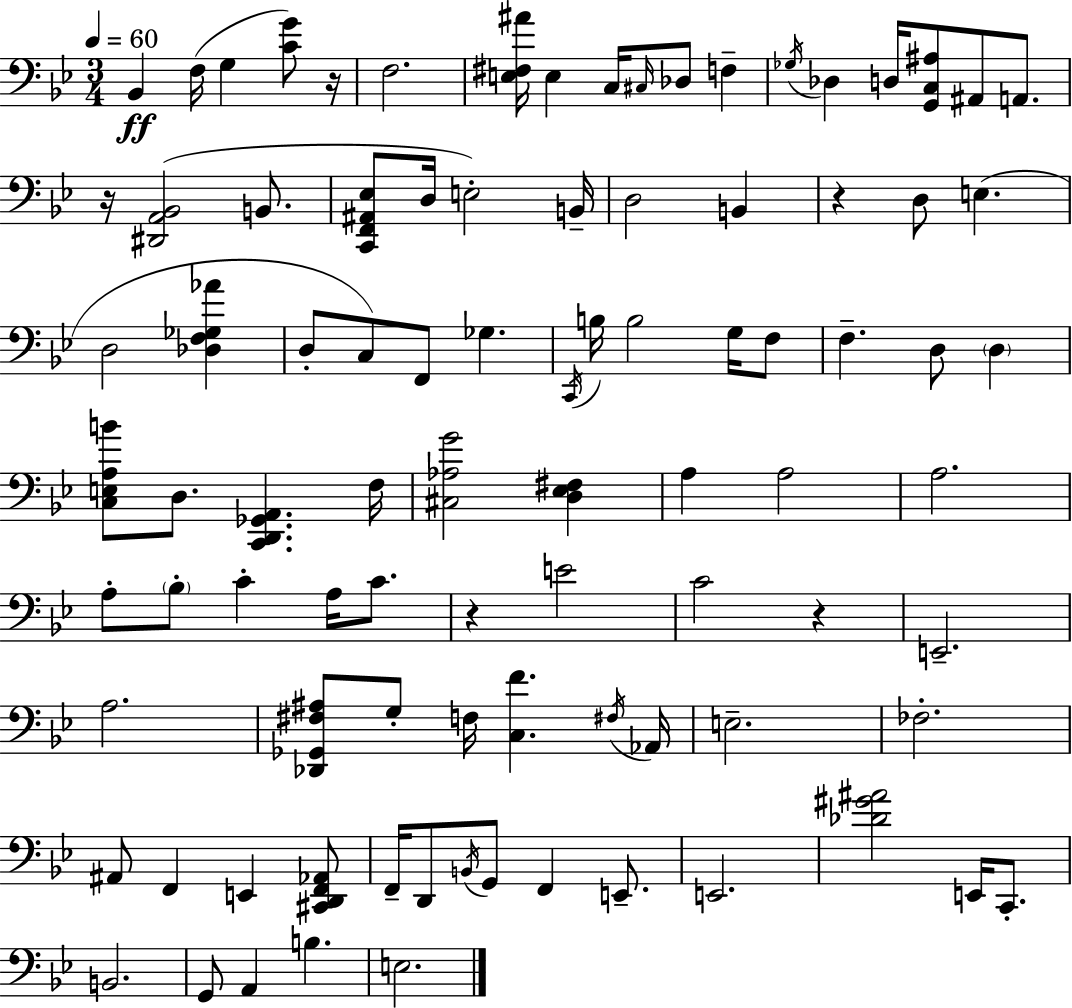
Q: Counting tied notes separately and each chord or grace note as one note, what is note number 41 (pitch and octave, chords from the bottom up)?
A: D3